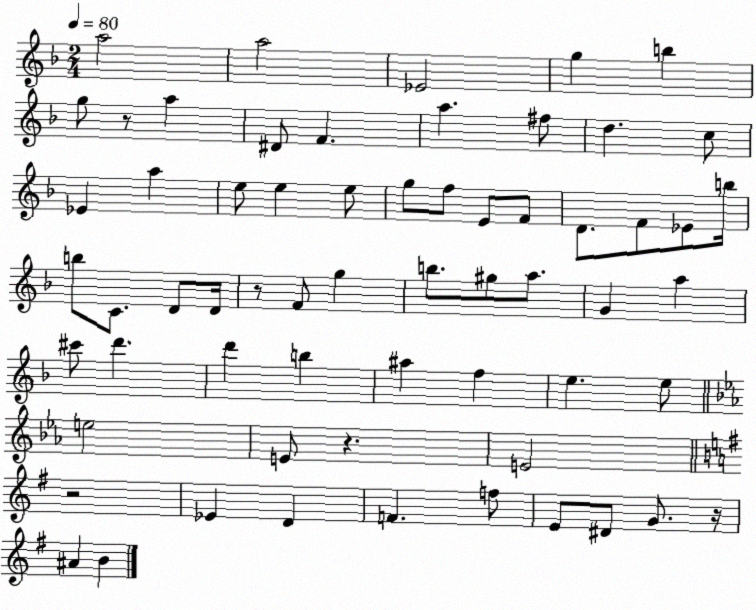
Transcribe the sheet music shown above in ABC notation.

X:1
T:
M:2/4
L:1/8
Q:1/4=80
K:F
a4 | a4 | _E4 | g2 =b2 |
g z a2 | ^D F3 | a3 ^f | d3 c |
_E2 a2 | e e2 e | g f E F | D3/2 F _E =b/2 |
=b C3/2 D D/2 | z F g2 | =b3/2 ^g a3/2 | G2 a2 |
^c' d'3 | d'2 =b2 | ^a2 f2 | e3 e ||
K:Cm
=e4 | =E z3 | =E4 ||
K:G
z4 | _E2 D2 | =F3 =f | E ^D G3/2 z/2 |
^A2 B2 |]